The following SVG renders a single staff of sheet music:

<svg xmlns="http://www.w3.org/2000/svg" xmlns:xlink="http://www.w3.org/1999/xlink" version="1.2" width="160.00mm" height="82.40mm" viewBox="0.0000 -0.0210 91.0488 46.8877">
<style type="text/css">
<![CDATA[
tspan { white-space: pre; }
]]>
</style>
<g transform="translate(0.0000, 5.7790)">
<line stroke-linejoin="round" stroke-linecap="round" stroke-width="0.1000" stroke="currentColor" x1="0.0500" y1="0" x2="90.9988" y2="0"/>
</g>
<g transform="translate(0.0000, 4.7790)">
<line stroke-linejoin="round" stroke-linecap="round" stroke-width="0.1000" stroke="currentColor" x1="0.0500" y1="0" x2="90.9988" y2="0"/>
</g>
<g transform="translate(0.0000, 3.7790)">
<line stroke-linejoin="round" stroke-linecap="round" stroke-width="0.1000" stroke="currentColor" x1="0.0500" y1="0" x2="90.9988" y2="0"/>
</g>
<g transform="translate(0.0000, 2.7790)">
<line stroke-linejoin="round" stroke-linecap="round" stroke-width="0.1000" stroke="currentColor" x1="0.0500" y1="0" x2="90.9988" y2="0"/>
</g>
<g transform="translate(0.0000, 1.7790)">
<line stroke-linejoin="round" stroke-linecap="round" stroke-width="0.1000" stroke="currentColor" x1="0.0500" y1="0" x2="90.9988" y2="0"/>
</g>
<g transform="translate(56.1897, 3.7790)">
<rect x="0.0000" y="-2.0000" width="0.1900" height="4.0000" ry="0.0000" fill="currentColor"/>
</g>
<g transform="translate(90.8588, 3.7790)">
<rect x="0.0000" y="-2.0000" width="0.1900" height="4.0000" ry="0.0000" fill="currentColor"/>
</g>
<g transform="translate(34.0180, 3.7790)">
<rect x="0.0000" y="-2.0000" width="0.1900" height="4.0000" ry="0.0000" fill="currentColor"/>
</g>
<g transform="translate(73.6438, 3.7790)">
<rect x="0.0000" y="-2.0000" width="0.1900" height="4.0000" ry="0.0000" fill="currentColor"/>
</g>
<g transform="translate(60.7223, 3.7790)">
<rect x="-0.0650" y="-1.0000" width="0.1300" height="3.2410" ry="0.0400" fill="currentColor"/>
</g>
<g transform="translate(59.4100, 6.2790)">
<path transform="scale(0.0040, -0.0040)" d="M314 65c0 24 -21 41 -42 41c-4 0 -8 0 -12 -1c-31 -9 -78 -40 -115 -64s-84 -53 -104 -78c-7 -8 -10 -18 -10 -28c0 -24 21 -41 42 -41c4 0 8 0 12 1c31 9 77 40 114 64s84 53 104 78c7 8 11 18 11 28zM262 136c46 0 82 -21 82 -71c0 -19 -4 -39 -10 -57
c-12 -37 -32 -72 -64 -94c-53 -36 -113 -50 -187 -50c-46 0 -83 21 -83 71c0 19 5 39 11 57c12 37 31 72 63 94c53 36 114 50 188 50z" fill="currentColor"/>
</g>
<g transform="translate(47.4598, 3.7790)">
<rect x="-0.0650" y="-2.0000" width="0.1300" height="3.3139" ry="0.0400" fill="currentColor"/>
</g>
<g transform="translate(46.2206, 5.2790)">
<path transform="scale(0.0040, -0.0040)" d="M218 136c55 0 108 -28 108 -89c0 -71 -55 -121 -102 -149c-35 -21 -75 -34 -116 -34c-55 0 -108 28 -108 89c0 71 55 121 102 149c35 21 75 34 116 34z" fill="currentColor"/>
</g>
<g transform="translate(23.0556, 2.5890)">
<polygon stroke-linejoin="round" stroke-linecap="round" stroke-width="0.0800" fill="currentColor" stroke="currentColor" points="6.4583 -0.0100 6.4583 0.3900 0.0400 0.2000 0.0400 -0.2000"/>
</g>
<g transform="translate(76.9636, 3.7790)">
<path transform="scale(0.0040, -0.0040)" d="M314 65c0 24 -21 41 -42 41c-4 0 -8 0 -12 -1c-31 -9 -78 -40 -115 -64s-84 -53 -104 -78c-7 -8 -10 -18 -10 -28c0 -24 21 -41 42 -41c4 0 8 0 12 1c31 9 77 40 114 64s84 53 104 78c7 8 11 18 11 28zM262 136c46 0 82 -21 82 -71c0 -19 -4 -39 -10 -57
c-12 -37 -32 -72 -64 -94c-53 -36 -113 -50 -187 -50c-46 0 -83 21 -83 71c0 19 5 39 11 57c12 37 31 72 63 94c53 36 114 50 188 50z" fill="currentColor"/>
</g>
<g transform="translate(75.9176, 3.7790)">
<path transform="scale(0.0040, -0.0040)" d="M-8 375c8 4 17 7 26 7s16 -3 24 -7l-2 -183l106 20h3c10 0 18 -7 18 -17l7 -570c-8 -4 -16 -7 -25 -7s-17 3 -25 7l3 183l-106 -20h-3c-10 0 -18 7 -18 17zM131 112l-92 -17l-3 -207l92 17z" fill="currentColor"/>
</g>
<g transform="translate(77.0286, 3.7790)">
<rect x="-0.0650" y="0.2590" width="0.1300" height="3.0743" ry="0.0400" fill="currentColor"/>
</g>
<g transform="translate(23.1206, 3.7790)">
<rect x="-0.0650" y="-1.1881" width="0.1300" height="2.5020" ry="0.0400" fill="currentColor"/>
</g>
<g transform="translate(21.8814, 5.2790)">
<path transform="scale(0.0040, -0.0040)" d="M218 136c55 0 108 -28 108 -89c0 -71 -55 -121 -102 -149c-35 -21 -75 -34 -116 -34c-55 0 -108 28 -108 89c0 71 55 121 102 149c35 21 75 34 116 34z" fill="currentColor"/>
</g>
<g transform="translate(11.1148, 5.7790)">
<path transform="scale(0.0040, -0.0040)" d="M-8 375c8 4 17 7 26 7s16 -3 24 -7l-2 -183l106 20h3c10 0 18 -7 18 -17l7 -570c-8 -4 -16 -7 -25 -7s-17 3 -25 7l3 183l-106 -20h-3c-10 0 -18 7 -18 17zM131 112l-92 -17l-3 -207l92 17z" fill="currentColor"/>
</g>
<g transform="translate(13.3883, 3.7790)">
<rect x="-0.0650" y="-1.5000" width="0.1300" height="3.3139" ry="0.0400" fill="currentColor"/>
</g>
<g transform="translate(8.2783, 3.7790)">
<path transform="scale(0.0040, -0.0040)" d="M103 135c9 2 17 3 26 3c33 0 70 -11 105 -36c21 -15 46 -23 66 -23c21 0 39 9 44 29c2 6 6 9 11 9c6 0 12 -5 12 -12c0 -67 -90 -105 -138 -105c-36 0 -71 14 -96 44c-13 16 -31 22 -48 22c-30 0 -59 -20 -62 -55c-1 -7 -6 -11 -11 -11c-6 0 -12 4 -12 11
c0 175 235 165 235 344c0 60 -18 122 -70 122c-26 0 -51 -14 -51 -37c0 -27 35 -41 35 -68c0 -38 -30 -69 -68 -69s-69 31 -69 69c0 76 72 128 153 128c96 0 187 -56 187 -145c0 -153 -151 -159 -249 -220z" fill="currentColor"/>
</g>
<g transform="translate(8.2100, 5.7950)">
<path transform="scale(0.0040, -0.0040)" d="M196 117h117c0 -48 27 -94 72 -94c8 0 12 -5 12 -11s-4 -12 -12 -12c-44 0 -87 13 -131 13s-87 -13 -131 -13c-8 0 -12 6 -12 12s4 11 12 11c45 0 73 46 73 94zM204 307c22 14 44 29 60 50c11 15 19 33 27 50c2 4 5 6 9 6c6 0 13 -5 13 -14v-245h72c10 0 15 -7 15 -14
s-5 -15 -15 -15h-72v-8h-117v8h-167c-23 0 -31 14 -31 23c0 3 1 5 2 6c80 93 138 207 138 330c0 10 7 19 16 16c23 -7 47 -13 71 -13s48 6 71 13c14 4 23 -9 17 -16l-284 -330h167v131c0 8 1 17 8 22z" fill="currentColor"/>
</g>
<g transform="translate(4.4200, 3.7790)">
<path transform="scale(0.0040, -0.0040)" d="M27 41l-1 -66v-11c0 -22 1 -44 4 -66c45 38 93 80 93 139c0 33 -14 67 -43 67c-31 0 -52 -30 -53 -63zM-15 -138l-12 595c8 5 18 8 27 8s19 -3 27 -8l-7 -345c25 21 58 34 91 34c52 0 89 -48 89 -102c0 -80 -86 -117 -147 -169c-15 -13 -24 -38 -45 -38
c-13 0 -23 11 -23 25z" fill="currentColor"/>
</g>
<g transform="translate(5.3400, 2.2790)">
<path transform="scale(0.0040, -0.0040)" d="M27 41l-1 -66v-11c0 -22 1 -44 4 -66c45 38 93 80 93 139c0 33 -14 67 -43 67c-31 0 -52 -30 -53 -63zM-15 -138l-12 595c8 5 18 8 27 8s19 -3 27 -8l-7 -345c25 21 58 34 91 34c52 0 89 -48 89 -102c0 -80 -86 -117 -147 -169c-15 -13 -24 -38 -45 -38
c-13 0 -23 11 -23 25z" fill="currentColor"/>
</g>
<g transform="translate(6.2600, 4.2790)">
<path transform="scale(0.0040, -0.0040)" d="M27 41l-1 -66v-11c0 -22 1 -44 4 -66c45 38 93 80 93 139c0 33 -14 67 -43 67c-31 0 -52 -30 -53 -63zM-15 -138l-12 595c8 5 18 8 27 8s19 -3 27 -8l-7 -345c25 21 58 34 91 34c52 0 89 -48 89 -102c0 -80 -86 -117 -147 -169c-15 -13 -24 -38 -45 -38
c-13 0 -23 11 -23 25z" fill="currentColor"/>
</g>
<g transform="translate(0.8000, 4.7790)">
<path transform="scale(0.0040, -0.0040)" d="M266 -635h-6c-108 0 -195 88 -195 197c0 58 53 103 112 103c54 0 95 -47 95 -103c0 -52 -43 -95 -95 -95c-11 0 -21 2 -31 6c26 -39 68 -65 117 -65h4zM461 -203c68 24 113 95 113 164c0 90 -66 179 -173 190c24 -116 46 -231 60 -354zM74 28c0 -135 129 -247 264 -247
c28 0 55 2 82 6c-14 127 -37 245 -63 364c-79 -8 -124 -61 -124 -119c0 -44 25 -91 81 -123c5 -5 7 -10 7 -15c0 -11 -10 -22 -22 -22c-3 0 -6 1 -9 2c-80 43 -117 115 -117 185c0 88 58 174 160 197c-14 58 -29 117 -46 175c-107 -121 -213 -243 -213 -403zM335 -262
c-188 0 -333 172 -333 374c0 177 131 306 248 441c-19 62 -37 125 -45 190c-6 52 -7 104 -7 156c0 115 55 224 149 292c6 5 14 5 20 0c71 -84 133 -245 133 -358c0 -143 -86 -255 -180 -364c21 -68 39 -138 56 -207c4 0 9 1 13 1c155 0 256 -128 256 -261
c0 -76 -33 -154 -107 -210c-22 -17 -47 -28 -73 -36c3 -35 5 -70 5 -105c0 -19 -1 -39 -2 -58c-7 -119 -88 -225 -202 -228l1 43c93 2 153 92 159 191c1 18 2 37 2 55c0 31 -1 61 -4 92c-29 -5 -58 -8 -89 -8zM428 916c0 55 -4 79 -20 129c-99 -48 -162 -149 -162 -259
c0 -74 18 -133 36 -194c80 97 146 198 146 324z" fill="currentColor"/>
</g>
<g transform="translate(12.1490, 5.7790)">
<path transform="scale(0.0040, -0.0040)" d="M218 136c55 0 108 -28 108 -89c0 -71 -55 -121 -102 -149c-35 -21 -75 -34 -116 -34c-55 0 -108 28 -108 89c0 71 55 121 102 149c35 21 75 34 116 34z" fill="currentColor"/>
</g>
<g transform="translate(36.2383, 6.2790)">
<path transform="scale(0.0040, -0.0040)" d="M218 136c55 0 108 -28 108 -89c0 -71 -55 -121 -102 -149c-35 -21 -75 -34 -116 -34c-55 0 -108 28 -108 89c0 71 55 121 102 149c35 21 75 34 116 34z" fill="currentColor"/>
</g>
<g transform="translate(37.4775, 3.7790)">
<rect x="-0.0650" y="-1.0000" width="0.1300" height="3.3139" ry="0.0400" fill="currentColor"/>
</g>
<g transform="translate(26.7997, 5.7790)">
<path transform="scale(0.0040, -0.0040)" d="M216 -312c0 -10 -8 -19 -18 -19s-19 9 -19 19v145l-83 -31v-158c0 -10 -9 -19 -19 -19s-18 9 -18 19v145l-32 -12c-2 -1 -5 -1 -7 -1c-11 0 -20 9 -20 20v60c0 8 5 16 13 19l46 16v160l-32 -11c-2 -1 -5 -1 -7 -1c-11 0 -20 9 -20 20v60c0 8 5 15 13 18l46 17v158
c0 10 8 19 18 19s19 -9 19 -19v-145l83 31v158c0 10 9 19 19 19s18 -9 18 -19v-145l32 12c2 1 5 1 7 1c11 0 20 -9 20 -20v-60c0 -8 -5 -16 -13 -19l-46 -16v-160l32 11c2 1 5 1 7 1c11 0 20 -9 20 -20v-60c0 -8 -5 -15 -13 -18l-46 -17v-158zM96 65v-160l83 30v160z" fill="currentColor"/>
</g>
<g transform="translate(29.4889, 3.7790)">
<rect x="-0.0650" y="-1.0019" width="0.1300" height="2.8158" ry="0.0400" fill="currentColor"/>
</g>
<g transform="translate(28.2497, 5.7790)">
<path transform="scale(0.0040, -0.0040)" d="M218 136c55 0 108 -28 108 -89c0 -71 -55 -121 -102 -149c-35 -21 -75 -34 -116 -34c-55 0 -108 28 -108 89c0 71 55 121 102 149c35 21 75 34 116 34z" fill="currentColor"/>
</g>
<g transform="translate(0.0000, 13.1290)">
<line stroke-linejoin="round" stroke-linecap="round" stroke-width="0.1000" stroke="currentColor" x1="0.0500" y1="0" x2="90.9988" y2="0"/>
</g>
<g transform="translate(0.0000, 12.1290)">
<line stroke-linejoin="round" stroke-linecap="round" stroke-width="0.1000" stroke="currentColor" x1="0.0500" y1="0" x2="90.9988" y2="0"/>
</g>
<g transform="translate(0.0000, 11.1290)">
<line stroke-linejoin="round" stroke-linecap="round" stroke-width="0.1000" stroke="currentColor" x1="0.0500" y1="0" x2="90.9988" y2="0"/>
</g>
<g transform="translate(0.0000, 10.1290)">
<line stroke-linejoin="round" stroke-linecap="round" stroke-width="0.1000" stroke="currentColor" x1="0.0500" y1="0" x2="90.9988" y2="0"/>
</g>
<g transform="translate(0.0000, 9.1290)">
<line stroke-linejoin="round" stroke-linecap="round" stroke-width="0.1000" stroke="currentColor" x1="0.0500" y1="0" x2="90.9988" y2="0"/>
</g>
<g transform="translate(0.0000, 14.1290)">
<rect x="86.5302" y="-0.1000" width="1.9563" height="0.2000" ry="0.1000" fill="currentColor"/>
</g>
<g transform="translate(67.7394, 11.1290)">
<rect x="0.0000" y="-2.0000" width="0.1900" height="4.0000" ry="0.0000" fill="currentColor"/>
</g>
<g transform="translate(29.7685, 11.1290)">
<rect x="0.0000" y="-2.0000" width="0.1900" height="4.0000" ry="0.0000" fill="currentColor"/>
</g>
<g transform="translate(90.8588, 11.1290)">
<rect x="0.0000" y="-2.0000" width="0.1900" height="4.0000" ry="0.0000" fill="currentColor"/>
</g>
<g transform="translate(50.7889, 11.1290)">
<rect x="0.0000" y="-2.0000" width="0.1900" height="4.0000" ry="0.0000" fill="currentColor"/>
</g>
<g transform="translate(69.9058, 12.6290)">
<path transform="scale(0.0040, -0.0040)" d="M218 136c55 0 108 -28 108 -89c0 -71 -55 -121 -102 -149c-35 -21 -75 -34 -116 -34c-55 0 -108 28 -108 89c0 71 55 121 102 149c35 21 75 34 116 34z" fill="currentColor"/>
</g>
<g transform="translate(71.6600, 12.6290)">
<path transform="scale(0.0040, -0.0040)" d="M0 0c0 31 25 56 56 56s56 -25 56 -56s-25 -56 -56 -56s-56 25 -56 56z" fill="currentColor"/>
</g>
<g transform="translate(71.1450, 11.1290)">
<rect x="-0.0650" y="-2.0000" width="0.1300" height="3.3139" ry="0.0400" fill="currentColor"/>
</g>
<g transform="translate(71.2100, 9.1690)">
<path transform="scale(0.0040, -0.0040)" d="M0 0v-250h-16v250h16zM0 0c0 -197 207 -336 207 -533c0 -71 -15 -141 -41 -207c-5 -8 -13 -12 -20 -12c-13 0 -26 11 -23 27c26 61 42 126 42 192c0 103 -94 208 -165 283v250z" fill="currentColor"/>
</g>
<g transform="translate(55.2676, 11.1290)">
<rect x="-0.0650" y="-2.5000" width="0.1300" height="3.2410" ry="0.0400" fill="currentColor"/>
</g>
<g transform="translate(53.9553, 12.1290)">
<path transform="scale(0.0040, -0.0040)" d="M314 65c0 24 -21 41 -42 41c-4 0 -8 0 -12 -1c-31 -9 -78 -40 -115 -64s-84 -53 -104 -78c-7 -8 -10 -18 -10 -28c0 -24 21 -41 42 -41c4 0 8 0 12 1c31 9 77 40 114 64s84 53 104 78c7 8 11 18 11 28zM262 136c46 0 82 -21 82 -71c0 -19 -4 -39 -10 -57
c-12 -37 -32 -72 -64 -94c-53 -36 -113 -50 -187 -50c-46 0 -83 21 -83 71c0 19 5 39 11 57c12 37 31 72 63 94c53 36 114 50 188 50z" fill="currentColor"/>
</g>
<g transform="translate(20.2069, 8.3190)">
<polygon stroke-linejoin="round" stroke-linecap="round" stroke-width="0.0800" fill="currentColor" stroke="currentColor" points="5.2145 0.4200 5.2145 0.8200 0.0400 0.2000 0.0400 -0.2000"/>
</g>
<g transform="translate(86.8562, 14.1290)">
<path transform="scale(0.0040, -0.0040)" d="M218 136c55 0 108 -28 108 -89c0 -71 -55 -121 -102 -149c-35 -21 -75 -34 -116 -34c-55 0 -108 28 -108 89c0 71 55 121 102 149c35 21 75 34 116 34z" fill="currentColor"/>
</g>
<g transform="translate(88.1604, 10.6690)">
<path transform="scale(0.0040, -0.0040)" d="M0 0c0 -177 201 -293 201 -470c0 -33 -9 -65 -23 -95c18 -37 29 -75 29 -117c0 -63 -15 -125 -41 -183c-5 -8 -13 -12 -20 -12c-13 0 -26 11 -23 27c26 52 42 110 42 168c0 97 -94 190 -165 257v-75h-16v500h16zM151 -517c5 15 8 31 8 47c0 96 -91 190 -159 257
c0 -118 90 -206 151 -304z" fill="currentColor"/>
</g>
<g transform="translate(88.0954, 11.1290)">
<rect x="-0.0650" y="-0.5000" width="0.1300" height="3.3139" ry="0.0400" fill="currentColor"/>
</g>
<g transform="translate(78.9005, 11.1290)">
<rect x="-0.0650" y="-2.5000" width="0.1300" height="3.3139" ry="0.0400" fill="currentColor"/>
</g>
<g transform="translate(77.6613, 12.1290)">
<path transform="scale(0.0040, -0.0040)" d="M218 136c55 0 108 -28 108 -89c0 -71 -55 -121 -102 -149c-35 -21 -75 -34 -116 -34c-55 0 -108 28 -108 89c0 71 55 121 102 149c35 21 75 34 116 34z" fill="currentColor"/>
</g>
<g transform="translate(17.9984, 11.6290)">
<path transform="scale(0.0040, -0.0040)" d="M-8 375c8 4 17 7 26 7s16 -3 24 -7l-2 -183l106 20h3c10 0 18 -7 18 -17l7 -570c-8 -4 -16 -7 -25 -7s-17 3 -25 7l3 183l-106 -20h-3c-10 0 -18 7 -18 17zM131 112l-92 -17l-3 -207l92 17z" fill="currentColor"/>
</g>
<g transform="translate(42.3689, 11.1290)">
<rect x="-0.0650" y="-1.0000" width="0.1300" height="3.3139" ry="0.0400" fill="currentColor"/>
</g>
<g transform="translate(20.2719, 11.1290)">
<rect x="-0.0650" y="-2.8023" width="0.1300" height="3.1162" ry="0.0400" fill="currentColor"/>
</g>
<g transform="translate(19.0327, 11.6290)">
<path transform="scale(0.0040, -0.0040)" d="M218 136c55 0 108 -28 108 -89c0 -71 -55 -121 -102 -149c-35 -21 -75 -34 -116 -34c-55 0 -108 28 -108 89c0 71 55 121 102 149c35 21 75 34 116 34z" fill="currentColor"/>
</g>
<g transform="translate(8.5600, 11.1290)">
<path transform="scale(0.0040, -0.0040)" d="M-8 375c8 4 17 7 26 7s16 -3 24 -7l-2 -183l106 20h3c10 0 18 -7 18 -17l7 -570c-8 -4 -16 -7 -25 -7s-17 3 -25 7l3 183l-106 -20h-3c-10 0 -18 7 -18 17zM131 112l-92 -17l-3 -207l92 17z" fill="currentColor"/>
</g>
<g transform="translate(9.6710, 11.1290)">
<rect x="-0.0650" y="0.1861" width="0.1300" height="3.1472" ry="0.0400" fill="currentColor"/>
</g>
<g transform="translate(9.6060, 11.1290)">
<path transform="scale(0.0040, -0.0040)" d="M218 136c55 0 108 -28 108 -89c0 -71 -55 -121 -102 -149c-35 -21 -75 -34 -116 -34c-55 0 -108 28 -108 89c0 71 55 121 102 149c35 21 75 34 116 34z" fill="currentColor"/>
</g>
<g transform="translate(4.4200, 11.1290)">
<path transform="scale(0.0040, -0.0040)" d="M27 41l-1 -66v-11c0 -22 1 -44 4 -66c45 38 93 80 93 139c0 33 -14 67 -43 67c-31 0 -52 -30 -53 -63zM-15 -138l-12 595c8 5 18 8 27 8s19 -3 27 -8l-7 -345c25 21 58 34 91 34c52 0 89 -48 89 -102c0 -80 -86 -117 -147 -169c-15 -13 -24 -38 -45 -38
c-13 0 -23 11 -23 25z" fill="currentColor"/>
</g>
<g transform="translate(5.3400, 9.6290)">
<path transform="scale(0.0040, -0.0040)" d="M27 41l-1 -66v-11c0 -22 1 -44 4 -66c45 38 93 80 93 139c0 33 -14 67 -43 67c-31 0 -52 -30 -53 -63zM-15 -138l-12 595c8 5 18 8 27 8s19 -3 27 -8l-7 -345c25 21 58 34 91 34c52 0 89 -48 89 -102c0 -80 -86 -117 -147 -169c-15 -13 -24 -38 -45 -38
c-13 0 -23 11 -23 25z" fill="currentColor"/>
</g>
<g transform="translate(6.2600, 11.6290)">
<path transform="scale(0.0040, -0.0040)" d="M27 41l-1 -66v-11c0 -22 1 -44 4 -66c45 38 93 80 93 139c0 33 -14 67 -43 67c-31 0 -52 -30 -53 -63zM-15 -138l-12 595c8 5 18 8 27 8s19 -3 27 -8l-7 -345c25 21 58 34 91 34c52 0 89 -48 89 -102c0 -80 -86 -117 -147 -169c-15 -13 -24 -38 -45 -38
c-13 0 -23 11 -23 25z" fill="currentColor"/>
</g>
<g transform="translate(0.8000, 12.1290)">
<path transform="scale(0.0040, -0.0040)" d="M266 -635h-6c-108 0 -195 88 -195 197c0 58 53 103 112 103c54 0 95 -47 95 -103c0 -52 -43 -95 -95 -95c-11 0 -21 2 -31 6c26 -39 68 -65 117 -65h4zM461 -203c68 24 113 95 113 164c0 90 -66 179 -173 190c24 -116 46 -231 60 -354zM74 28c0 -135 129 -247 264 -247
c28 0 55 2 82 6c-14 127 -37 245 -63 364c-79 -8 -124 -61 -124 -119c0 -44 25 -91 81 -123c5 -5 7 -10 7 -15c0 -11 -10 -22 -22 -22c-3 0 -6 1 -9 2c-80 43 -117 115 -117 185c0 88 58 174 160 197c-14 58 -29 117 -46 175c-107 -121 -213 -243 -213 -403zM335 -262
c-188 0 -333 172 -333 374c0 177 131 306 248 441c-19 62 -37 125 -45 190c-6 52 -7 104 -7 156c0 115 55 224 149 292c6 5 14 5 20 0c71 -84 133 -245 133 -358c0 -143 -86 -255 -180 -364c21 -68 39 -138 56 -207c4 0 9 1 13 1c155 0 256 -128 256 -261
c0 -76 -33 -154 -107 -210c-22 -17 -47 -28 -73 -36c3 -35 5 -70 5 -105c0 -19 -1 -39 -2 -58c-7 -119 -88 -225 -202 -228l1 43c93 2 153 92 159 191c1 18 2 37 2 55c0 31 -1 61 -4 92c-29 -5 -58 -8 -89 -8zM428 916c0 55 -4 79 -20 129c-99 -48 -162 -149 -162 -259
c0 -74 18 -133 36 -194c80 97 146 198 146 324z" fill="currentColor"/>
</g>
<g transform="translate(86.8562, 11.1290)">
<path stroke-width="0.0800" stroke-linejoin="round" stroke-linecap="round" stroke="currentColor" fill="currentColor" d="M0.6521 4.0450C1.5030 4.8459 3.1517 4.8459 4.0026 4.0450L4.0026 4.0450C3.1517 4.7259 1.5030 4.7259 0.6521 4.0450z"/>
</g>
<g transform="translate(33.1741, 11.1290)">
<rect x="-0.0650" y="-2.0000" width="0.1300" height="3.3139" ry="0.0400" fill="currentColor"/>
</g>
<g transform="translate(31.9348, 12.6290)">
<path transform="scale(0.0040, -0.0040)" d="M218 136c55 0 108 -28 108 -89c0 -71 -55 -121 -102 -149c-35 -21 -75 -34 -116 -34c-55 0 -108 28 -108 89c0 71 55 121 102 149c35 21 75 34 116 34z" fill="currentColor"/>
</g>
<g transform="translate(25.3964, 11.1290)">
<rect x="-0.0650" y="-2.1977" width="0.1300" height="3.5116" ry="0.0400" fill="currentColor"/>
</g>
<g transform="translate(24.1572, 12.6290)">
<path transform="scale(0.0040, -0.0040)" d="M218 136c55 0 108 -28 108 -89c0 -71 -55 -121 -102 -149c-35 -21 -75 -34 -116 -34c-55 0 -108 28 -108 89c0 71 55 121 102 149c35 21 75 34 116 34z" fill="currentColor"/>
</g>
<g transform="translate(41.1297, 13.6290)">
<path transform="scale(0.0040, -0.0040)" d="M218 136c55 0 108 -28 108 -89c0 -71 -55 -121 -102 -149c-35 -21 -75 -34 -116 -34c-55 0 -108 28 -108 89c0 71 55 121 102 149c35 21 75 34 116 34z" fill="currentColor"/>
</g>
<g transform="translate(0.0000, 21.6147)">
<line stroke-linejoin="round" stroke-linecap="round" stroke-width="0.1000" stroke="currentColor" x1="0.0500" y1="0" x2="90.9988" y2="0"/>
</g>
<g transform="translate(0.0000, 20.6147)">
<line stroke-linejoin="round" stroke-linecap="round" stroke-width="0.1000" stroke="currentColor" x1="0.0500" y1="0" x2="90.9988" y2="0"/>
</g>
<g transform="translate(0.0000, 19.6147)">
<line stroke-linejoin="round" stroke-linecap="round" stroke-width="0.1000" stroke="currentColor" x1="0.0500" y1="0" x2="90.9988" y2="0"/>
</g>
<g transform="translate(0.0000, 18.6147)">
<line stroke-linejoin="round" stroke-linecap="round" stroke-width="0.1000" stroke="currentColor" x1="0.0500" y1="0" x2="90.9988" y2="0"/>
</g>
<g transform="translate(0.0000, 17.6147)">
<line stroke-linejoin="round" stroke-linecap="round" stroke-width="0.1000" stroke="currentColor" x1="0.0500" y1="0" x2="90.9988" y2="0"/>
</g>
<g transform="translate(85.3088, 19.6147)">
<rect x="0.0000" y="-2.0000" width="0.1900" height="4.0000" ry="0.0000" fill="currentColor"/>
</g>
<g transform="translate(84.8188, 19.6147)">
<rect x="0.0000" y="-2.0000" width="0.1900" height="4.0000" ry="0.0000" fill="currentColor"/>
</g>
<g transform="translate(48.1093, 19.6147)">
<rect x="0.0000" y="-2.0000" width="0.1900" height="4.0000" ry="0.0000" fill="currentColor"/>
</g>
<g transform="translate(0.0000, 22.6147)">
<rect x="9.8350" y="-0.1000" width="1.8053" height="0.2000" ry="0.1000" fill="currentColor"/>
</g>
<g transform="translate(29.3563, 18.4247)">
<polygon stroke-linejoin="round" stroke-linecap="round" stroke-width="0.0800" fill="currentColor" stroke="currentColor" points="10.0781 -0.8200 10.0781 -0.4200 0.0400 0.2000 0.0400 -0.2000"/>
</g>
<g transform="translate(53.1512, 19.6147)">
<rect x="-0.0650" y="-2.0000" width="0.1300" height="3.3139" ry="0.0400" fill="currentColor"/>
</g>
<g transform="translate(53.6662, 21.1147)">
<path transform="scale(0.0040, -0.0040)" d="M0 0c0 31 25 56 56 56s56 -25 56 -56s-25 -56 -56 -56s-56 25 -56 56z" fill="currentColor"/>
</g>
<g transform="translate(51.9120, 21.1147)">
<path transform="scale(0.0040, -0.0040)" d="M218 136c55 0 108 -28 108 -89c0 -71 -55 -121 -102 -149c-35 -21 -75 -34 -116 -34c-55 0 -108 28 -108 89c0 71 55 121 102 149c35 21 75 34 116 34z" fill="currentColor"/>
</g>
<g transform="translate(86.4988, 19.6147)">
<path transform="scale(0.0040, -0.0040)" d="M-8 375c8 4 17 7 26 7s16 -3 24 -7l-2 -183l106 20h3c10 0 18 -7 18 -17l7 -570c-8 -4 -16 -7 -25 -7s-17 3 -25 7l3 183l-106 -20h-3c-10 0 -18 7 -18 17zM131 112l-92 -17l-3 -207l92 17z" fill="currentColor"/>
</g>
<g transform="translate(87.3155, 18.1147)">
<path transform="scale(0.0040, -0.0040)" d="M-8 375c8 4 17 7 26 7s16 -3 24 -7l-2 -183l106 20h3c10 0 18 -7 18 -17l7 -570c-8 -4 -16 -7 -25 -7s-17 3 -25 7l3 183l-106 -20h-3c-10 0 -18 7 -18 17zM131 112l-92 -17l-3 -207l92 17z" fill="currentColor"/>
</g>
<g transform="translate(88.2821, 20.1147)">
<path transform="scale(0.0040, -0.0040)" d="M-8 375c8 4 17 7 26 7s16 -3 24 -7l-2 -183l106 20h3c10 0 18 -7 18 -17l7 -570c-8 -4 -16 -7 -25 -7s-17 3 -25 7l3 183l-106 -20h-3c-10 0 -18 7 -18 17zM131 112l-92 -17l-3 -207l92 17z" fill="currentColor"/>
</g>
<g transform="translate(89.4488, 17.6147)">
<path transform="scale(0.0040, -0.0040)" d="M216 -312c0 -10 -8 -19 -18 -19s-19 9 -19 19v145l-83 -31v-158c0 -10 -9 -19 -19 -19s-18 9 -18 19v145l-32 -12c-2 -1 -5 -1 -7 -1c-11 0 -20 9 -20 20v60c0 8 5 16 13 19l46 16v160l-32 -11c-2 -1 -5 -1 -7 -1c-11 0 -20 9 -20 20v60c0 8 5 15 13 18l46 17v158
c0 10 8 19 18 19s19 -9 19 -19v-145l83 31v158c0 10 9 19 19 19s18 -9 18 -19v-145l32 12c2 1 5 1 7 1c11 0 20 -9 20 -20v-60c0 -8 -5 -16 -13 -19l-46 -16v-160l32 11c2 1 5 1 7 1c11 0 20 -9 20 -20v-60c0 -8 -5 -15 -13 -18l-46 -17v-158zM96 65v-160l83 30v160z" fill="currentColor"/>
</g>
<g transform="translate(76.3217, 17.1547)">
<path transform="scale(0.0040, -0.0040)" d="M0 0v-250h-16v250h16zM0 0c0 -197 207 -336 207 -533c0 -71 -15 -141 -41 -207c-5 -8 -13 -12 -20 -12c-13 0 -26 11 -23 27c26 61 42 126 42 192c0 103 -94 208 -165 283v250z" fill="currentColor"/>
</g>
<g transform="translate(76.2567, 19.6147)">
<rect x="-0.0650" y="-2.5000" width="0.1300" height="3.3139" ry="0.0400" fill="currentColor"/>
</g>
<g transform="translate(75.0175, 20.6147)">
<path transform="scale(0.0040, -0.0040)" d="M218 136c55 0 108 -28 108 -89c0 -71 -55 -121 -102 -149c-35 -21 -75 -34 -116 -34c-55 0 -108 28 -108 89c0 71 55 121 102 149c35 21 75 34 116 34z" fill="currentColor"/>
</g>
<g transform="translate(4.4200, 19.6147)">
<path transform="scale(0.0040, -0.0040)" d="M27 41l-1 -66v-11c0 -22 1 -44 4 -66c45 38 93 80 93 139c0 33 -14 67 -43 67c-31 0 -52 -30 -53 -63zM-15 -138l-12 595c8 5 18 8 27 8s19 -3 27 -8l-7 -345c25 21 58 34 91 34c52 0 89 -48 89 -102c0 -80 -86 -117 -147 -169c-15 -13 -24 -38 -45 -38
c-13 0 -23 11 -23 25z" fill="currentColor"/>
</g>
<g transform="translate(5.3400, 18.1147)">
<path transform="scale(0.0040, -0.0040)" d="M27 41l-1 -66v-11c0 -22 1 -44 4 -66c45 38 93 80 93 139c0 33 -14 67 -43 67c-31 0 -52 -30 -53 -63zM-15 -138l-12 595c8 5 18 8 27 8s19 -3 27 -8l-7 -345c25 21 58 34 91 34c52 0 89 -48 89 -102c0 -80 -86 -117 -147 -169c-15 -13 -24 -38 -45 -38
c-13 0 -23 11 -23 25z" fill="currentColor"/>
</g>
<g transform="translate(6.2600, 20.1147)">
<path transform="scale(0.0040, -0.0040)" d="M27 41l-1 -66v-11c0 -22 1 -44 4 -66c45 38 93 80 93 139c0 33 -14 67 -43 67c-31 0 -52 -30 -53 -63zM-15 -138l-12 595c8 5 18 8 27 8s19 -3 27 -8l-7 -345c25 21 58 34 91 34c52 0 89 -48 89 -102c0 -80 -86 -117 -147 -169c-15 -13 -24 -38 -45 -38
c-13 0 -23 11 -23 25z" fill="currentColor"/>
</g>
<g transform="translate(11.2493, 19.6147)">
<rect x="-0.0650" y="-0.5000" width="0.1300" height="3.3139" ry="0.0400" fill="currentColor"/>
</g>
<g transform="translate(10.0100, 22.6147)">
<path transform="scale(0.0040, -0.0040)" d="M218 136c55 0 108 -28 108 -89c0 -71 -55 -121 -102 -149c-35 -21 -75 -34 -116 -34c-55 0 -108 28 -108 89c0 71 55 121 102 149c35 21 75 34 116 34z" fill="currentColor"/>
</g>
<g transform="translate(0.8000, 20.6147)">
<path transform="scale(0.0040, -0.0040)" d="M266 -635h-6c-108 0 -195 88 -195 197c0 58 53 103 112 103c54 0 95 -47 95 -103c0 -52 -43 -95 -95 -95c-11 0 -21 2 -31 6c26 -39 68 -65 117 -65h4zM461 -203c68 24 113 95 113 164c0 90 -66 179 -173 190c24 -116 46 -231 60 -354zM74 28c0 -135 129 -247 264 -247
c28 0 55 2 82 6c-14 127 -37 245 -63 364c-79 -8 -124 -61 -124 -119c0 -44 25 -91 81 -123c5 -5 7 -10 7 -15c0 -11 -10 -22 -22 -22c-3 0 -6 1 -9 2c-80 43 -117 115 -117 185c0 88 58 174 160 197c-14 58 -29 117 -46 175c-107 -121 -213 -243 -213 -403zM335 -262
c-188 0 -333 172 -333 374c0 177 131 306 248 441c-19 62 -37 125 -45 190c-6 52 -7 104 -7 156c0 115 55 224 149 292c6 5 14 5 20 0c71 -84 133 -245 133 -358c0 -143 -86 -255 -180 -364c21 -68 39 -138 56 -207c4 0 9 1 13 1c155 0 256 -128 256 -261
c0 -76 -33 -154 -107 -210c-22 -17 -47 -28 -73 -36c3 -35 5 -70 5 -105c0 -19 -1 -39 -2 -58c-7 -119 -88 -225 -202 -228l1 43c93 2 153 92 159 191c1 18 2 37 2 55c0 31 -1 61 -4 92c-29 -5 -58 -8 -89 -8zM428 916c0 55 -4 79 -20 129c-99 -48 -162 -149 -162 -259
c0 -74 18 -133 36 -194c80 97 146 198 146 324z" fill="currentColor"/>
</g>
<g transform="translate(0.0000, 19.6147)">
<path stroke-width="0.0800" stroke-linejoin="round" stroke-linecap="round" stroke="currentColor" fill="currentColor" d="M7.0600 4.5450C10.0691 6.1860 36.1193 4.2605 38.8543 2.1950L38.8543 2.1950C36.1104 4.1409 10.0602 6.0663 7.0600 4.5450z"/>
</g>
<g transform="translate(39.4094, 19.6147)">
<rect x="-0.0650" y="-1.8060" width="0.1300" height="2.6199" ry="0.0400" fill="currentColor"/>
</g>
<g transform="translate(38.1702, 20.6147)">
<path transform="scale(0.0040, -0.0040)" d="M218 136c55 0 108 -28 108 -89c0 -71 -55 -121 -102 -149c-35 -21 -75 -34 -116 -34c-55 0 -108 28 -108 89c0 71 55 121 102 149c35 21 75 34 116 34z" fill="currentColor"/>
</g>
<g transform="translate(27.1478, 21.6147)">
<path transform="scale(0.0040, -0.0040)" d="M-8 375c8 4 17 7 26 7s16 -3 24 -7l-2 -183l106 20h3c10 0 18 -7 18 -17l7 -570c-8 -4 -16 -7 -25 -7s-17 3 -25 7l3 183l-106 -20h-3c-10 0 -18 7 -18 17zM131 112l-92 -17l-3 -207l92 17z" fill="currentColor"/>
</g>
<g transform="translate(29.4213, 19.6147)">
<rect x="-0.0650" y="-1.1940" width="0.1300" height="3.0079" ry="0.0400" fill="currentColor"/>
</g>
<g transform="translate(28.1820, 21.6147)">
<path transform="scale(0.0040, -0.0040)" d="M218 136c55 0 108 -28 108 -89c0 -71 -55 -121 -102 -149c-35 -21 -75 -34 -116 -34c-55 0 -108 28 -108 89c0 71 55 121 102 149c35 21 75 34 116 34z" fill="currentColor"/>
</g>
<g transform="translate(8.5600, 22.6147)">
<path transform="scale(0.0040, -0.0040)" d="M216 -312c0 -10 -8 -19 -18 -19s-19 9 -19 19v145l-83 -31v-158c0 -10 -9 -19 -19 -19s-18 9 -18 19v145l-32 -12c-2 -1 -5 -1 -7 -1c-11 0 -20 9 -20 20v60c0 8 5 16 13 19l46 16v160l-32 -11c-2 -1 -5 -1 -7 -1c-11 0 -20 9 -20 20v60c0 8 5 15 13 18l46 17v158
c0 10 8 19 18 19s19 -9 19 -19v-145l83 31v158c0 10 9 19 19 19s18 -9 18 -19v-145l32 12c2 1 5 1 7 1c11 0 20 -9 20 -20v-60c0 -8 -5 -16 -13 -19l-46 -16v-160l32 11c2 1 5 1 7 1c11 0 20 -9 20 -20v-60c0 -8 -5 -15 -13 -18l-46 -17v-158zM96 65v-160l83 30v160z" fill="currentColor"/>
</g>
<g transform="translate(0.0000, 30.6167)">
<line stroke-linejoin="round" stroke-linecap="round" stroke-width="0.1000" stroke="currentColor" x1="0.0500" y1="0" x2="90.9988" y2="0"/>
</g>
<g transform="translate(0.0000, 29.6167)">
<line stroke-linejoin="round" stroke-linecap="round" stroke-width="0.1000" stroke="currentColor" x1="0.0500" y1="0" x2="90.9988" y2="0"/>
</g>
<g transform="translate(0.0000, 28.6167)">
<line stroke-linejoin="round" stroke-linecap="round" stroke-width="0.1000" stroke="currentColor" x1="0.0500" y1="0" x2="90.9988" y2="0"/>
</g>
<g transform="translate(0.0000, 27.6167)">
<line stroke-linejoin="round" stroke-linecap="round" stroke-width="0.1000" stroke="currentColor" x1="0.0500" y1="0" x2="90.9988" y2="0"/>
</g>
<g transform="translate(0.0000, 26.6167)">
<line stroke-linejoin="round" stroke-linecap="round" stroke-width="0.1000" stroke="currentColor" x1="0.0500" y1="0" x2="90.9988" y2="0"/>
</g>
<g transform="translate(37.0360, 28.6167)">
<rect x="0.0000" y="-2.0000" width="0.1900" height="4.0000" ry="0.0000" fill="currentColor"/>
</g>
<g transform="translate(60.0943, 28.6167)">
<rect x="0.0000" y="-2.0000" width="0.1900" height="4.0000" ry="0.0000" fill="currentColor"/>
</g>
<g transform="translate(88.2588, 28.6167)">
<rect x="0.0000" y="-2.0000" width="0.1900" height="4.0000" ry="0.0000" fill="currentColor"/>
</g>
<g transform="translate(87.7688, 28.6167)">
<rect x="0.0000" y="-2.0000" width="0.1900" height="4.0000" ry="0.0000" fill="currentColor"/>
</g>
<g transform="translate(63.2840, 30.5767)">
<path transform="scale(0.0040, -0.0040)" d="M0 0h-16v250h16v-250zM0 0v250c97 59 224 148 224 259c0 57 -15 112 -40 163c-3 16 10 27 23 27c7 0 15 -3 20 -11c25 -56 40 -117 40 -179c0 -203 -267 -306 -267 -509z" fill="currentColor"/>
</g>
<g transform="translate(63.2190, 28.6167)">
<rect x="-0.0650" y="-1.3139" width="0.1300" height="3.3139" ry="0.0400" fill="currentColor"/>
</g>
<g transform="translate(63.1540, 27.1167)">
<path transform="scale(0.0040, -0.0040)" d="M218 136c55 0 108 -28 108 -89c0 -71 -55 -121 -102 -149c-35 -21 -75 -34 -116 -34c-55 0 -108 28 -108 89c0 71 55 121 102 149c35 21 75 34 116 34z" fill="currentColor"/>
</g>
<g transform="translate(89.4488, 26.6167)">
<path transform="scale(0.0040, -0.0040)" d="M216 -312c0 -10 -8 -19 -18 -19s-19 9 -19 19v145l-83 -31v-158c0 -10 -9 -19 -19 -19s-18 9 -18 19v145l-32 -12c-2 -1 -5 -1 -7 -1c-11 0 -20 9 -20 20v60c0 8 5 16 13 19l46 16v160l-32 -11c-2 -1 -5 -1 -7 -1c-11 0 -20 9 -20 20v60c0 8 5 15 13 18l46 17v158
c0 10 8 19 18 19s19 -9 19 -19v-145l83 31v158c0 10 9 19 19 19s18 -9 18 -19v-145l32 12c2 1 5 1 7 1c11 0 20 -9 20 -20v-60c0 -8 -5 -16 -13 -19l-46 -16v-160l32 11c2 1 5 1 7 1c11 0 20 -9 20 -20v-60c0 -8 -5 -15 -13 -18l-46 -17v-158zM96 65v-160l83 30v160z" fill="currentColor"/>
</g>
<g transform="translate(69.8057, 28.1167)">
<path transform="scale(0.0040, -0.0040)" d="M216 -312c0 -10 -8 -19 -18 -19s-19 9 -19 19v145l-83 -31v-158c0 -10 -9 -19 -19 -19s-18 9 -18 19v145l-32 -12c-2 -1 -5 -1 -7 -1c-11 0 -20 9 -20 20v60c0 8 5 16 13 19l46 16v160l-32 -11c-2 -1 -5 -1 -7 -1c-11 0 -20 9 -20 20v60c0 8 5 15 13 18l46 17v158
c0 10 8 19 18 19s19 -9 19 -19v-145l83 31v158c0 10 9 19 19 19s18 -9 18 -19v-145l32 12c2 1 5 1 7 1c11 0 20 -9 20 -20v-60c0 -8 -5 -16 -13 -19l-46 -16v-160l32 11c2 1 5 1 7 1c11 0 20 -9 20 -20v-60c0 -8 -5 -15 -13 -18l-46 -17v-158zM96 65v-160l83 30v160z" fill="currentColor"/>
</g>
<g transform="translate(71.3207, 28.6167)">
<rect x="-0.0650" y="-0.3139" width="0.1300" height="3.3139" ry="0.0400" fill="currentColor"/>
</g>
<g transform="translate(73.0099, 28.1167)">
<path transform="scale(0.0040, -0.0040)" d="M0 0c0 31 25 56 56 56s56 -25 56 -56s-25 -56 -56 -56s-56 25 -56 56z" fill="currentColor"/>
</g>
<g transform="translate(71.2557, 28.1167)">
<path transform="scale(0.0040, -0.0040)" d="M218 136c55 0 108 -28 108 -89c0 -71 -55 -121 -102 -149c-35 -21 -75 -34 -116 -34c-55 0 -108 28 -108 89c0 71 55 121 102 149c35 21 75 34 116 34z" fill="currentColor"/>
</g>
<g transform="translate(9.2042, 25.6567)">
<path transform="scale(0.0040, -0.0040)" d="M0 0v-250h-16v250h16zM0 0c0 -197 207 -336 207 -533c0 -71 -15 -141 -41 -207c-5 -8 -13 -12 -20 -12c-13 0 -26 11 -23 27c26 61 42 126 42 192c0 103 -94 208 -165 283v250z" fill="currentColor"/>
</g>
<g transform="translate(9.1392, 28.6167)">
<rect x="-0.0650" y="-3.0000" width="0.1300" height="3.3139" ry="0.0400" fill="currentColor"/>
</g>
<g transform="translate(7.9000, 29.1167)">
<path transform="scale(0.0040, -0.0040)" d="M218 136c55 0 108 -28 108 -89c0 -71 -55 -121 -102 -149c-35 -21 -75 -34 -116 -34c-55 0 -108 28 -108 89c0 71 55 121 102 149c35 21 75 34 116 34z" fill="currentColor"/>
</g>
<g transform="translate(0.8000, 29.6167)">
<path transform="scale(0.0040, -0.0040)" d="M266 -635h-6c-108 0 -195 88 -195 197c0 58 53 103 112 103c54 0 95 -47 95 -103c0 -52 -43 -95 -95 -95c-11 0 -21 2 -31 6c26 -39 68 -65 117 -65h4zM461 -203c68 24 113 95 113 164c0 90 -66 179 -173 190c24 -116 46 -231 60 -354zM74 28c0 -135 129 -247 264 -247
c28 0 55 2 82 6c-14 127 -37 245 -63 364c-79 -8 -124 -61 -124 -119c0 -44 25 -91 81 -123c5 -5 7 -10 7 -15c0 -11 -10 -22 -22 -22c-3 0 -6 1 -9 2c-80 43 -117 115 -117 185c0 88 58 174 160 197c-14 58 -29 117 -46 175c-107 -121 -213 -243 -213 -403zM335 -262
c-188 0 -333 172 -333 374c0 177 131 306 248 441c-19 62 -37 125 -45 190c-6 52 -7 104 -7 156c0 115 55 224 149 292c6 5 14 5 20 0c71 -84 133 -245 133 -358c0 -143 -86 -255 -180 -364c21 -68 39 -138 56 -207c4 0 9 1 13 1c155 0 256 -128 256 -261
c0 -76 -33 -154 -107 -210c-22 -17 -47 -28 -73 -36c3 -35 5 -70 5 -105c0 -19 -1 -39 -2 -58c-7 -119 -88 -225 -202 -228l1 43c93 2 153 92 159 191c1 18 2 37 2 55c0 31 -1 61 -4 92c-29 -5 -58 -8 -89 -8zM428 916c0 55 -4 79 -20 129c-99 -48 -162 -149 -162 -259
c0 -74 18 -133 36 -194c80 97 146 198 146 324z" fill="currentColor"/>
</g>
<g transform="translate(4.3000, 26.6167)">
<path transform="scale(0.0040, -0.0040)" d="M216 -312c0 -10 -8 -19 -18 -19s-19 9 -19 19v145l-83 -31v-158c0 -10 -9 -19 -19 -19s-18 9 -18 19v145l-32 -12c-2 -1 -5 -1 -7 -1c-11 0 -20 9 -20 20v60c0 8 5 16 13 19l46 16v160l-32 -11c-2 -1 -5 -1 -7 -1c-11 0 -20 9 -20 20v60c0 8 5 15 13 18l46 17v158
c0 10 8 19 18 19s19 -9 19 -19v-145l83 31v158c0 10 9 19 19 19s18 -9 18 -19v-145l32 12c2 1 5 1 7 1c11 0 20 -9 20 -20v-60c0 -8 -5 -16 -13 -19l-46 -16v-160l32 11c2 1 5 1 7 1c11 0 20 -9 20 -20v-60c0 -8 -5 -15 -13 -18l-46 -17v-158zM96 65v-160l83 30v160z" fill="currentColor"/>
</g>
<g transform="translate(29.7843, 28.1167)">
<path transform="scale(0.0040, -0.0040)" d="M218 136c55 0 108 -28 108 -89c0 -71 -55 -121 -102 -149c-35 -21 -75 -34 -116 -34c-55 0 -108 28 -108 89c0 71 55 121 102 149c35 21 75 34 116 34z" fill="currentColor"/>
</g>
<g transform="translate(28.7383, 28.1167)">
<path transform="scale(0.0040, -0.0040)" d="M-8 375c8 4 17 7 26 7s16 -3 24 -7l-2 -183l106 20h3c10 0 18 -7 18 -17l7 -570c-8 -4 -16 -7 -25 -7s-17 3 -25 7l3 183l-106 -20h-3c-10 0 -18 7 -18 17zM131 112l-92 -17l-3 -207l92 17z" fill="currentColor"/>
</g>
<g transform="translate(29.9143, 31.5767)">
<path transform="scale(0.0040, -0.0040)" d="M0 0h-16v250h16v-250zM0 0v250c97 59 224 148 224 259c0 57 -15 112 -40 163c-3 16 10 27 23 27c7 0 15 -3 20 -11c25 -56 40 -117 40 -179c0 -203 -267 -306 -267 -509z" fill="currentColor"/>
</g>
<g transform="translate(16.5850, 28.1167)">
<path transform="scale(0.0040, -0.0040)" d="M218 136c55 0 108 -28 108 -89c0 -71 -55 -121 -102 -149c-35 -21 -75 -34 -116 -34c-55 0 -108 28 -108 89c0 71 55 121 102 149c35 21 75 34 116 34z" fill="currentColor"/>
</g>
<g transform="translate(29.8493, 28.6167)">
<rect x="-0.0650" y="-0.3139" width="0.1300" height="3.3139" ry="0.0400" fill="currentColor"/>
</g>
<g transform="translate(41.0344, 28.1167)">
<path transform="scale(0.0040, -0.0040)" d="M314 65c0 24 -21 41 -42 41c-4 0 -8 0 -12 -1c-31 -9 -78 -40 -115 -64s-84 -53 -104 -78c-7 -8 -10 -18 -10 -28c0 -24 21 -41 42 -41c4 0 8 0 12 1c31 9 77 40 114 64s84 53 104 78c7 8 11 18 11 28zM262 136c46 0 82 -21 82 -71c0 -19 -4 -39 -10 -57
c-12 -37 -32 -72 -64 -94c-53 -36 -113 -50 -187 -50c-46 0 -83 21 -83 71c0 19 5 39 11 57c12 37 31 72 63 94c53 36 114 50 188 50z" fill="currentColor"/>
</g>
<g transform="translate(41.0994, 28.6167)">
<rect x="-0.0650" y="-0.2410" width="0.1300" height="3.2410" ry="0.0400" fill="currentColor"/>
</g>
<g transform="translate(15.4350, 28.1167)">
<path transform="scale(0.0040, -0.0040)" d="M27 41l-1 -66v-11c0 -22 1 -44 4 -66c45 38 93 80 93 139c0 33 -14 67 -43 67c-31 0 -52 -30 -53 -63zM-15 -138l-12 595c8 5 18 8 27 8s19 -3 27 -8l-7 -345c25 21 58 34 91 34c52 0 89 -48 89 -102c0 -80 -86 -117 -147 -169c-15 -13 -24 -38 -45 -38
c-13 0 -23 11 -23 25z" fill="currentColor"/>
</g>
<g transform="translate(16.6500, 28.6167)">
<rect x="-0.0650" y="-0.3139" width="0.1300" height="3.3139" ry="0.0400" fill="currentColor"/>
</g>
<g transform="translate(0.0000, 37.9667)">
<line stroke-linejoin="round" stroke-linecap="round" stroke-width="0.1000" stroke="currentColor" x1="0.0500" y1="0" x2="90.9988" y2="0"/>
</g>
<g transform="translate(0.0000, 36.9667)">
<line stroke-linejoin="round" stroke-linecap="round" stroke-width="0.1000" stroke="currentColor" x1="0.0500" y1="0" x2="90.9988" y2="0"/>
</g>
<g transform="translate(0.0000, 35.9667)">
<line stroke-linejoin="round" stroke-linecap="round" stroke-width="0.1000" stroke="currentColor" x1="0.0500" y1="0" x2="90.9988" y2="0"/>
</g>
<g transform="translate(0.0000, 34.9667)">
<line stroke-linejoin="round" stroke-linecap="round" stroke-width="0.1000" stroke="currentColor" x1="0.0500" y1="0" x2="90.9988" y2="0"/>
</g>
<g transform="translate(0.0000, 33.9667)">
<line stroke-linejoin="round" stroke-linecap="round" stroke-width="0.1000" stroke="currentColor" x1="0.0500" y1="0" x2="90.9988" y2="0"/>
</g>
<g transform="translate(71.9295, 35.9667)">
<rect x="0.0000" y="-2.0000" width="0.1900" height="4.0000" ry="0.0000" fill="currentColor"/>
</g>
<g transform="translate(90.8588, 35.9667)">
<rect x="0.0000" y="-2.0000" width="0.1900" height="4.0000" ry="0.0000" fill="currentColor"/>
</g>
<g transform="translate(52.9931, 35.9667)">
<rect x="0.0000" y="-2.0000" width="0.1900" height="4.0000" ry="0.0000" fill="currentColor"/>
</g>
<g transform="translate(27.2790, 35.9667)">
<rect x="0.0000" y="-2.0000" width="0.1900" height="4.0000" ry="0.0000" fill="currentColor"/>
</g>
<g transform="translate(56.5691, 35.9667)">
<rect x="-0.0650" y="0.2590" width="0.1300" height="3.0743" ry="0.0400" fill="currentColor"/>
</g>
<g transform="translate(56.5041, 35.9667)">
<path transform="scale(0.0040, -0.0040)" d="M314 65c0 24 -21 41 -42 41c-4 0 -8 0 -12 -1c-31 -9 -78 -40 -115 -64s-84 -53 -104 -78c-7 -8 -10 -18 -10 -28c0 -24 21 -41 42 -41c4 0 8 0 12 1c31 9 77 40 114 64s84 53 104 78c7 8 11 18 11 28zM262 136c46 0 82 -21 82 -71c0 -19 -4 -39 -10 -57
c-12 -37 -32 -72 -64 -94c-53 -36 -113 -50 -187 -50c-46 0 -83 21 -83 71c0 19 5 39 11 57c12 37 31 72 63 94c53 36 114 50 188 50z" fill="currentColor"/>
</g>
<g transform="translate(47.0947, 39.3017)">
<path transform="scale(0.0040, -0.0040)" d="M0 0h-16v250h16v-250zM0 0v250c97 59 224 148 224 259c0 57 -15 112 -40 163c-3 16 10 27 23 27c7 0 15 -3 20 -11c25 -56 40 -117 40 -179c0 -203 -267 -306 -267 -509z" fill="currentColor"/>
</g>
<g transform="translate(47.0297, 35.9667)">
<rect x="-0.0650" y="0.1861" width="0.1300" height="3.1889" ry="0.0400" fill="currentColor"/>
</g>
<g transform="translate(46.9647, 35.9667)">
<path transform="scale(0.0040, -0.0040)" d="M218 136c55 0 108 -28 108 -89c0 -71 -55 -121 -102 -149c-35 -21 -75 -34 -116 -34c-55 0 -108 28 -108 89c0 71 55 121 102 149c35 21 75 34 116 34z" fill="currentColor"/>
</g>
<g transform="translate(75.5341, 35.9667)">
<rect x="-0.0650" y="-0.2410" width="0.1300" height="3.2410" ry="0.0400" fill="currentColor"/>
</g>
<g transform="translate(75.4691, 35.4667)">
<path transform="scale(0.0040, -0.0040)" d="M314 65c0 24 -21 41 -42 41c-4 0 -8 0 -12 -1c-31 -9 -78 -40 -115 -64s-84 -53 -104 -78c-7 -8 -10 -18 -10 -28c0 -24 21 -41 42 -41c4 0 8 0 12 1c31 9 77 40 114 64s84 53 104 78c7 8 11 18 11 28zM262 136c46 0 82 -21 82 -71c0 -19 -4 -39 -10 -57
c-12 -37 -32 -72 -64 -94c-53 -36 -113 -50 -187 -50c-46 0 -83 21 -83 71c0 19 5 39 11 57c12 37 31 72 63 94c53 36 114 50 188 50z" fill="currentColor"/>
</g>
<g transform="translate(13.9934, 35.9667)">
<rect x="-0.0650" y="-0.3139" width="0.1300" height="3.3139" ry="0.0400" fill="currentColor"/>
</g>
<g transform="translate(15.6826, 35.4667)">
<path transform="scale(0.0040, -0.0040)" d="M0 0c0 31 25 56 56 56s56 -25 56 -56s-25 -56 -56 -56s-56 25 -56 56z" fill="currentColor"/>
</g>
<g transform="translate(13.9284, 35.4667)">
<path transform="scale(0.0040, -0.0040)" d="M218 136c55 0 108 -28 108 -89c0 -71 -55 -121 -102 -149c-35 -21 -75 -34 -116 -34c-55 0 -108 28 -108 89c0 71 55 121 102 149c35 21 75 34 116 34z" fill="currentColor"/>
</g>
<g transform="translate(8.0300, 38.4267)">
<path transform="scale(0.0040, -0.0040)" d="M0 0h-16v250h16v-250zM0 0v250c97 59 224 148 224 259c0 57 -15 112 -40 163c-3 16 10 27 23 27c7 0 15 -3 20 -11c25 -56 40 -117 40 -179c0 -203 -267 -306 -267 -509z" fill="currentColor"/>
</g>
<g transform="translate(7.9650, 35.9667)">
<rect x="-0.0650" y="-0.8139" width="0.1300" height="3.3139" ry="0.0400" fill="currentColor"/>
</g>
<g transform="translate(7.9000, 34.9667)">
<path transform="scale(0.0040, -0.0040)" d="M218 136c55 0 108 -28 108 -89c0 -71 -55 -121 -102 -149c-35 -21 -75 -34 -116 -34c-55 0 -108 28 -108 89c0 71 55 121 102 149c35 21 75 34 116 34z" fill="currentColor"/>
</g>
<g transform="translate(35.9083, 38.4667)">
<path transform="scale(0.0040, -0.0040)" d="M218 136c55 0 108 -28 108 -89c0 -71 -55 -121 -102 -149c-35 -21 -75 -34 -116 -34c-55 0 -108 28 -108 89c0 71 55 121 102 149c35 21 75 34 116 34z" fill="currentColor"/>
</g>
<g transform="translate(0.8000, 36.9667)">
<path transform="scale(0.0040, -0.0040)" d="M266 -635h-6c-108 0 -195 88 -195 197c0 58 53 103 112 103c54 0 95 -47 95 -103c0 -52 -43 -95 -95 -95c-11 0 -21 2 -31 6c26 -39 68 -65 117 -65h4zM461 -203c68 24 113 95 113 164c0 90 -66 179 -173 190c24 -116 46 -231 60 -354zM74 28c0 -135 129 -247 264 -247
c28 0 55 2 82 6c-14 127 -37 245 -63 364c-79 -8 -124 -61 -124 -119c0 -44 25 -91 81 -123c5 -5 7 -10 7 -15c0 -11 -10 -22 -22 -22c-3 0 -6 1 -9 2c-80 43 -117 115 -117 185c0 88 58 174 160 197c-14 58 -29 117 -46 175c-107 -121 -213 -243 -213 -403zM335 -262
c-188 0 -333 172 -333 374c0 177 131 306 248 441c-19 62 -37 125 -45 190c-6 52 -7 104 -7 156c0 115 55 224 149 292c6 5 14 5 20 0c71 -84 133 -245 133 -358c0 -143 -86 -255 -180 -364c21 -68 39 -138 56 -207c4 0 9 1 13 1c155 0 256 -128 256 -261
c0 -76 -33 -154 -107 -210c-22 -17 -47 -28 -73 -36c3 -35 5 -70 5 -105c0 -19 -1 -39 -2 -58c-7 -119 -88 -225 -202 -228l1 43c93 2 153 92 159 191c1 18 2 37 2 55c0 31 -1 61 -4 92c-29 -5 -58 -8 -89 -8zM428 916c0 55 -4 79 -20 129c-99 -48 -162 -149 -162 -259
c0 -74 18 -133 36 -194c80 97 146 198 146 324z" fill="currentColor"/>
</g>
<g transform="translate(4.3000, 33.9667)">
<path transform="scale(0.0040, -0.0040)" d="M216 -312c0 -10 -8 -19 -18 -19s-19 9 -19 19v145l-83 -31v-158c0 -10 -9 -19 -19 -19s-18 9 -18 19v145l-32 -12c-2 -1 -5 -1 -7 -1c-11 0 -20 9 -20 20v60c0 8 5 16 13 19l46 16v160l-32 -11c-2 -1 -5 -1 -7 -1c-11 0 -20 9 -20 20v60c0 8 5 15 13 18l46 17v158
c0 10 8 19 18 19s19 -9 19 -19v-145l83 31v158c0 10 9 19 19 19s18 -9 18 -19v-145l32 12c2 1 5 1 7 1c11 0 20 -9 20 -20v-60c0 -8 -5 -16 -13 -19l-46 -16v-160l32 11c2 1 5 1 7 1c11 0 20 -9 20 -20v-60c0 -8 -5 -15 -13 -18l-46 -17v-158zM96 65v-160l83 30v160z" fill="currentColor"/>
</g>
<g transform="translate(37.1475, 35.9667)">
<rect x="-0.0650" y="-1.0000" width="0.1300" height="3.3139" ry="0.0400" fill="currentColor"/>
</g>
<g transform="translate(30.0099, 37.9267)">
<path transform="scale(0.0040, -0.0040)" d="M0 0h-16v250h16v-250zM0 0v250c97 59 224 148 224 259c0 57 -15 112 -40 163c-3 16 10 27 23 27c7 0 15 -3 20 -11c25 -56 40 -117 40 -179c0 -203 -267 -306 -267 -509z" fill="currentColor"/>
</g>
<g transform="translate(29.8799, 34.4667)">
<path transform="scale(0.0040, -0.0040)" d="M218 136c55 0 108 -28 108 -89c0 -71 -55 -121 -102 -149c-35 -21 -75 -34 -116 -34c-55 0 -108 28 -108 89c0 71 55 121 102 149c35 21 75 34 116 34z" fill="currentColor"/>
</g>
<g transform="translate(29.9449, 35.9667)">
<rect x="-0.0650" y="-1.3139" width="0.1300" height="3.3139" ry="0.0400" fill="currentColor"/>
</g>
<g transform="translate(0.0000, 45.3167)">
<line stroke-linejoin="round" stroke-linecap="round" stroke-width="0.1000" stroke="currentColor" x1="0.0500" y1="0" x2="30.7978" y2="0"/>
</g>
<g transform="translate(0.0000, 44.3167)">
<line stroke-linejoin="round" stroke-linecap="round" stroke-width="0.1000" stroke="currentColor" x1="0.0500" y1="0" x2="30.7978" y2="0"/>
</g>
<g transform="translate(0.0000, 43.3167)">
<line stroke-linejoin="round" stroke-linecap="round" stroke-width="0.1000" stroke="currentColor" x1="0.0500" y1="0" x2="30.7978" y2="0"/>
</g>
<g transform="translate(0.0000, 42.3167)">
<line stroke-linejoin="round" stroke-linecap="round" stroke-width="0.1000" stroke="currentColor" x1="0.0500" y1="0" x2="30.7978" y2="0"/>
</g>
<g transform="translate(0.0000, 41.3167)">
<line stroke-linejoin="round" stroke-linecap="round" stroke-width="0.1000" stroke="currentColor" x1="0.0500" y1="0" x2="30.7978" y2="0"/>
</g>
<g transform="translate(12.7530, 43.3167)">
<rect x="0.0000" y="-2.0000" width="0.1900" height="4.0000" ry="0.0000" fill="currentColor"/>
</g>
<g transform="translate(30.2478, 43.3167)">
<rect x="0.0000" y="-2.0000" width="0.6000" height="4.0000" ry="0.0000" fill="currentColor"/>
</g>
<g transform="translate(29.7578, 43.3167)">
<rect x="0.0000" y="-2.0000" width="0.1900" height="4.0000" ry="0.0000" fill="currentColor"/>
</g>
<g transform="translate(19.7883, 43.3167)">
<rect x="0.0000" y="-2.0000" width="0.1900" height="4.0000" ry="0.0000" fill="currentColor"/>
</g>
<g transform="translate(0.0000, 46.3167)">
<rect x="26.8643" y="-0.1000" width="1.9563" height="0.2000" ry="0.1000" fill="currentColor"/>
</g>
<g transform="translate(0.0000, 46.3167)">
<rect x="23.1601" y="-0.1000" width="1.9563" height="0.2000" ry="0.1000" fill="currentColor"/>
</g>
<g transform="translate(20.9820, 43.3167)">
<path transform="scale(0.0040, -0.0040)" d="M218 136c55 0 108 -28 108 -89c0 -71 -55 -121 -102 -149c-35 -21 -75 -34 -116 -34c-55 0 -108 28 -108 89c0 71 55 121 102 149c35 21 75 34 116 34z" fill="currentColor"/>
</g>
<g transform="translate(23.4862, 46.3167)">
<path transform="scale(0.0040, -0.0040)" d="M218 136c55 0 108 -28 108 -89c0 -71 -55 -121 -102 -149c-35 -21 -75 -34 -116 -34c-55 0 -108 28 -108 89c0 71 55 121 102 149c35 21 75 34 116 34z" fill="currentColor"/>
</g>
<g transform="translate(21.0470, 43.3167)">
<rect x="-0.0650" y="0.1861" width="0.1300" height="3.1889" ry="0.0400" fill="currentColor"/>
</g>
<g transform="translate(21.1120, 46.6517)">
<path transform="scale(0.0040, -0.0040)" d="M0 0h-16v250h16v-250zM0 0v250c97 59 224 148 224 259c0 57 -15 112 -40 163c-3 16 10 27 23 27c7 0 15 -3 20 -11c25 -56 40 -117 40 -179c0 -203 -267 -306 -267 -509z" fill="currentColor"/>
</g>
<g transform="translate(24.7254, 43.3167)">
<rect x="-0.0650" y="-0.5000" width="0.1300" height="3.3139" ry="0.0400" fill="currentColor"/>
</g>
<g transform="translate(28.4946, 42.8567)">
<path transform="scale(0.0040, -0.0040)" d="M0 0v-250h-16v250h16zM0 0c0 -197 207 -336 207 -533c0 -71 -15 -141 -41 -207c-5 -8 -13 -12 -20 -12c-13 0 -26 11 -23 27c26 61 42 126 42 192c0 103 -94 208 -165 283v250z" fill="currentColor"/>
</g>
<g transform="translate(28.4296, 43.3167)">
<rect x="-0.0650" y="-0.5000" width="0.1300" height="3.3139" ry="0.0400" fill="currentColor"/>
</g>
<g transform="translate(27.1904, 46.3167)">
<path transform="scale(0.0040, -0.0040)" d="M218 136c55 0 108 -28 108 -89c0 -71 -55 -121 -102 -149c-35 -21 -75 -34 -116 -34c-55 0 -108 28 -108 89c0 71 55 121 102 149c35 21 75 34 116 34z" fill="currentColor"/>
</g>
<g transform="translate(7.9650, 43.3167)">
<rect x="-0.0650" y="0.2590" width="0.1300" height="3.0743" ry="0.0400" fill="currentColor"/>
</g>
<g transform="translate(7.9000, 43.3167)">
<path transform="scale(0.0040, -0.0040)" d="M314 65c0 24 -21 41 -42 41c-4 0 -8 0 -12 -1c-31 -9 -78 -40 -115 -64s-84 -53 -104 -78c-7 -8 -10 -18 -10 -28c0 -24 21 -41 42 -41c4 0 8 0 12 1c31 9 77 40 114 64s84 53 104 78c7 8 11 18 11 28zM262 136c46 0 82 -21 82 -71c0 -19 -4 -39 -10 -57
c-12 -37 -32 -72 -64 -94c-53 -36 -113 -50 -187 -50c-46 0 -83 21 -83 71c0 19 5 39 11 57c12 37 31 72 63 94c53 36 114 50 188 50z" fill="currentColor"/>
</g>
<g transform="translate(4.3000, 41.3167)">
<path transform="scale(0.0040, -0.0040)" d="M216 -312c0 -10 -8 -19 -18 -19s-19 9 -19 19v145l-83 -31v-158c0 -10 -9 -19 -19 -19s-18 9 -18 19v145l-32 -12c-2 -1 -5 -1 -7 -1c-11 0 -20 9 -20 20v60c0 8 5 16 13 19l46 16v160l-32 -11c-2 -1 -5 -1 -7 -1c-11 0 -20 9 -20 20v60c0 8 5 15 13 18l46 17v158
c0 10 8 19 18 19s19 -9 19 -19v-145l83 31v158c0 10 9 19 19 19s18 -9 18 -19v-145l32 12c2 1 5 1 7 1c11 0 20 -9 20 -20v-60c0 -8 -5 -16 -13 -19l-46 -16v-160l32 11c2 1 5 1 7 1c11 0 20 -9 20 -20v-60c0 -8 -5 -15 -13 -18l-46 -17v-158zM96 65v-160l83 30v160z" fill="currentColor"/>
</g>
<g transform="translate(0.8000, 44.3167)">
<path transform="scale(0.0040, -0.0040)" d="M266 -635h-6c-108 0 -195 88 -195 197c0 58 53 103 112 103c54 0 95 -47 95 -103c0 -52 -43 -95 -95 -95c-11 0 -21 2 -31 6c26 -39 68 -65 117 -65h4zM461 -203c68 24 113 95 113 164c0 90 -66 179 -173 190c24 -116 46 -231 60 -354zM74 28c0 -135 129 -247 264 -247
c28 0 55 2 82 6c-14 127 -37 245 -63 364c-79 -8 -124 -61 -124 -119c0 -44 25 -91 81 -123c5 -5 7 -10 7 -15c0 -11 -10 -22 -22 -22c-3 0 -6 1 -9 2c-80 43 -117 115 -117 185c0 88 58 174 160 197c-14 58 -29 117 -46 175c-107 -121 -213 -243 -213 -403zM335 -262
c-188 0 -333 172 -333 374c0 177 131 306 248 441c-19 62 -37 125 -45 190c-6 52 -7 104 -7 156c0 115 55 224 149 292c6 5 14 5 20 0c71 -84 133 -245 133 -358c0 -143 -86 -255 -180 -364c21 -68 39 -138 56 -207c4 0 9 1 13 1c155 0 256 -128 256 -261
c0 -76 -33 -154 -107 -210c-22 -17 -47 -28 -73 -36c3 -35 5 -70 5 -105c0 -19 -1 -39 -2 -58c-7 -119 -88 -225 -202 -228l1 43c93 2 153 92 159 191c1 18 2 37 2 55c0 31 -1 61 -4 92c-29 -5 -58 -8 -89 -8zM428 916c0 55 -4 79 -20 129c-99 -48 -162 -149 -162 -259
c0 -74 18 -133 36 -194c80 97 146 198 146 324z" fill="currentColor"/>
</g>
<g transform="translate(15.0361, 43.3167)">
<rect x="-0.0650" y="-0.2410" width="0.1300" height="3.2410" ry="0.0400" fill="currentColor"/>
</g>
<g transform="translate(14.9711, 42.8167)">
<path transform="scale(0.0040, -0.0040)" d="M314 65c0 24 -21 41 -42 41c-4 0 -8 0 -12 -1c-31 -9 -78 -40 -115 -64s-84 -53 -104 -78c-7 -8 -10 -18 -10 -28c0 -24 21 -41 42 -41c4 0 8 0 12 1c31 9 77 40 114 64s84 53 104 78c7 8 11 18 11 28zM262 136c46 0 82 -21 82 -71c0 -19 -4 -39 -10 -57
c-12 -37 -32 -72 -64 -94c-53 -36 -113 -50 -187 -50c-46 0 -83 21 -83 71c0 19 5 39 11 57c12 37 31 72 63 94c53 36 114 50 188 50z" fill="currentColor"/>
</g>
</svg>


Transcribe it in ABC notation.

X:1
T:
M:2/4
L:1/8
K:Eb
=E2 F ^E | D2 F2 | D4 | =B4 |
=B2 =A F | F2 D2 | G4 | F3/2 G2 (C/2 |
^C2 =E G) | F3 G ||
K:G
A _c2 =c | c4 | e ^c3 ||
K:G
d c3 | e D2 B | B4 | c4 |
B4 | c4 | B C2 C |]